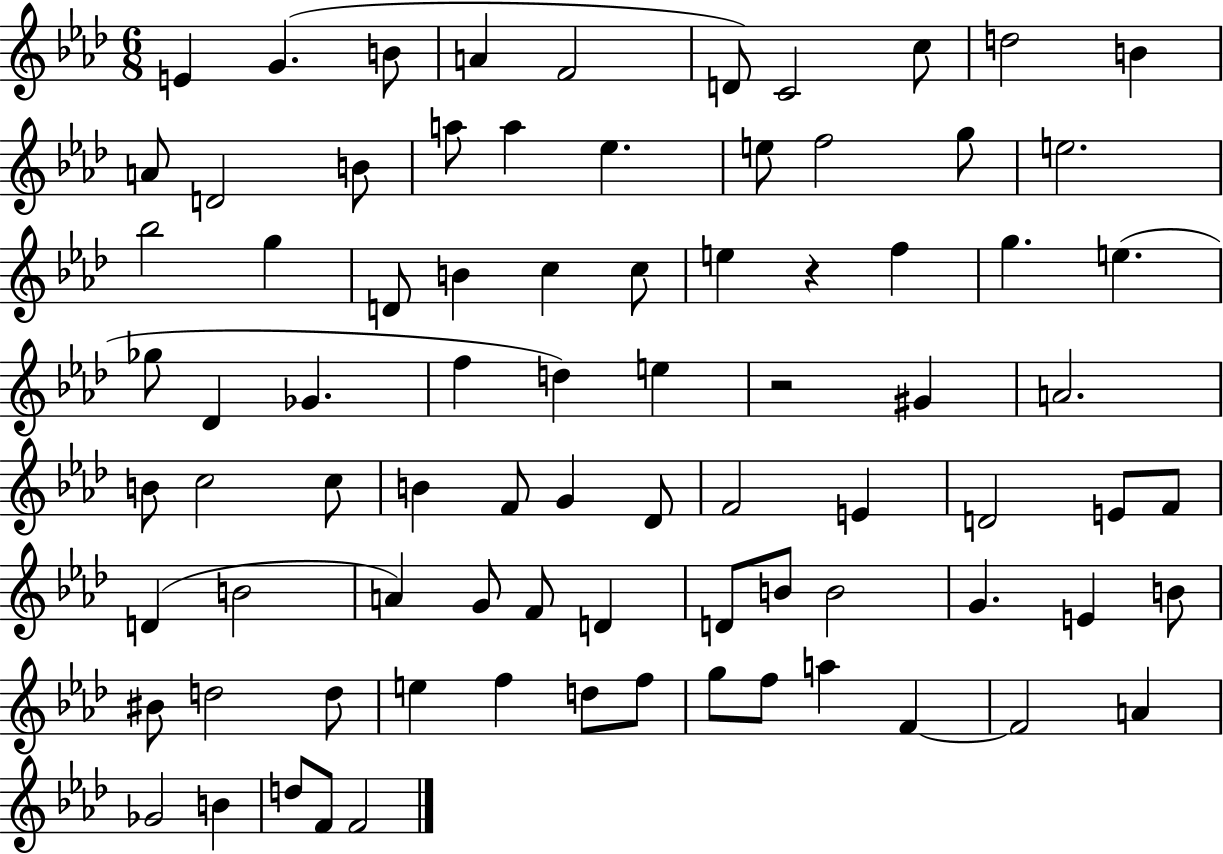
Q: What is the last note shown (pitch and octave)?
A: F4